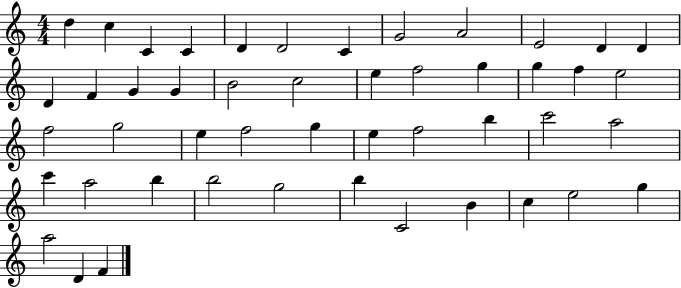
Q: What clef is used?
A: treble